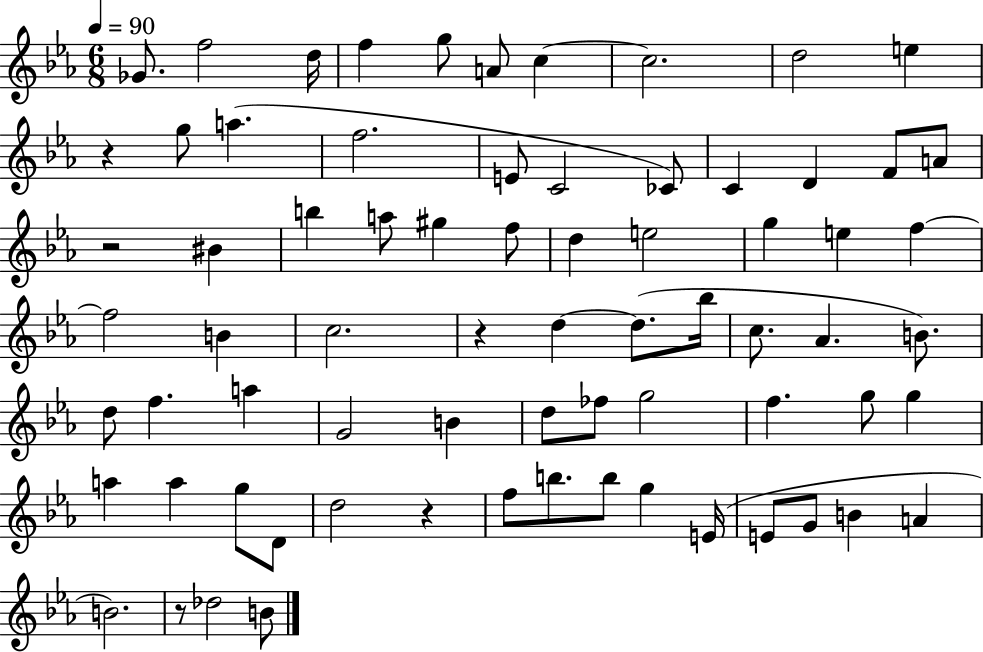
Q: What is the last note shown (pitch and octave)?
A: B4